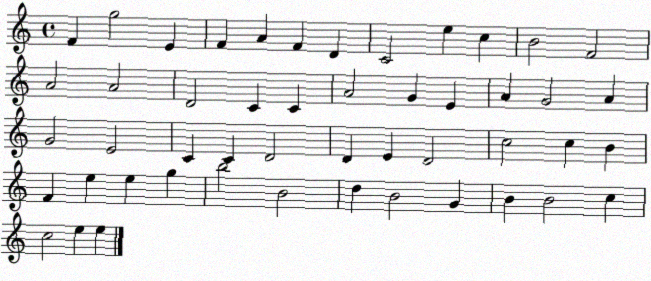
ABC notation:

X:1
T:
M:C
L:1/8
K:C
F2 g4 E2 | F2 A2 F2 D2 | C4 e2 c2 | B4 F4 |
A4 A4 | D4 C2 C2 | A4 G2 E2 | A2 G4 A2 |
G4 E4 | C2 C2 D4 | D2 E2 D4 | c4 c2 B2 |
F2 e2 e2 g2 | b4 B4 | d2 B4 G2 | B2 B4 c2 |
c4 e2 e2 |]